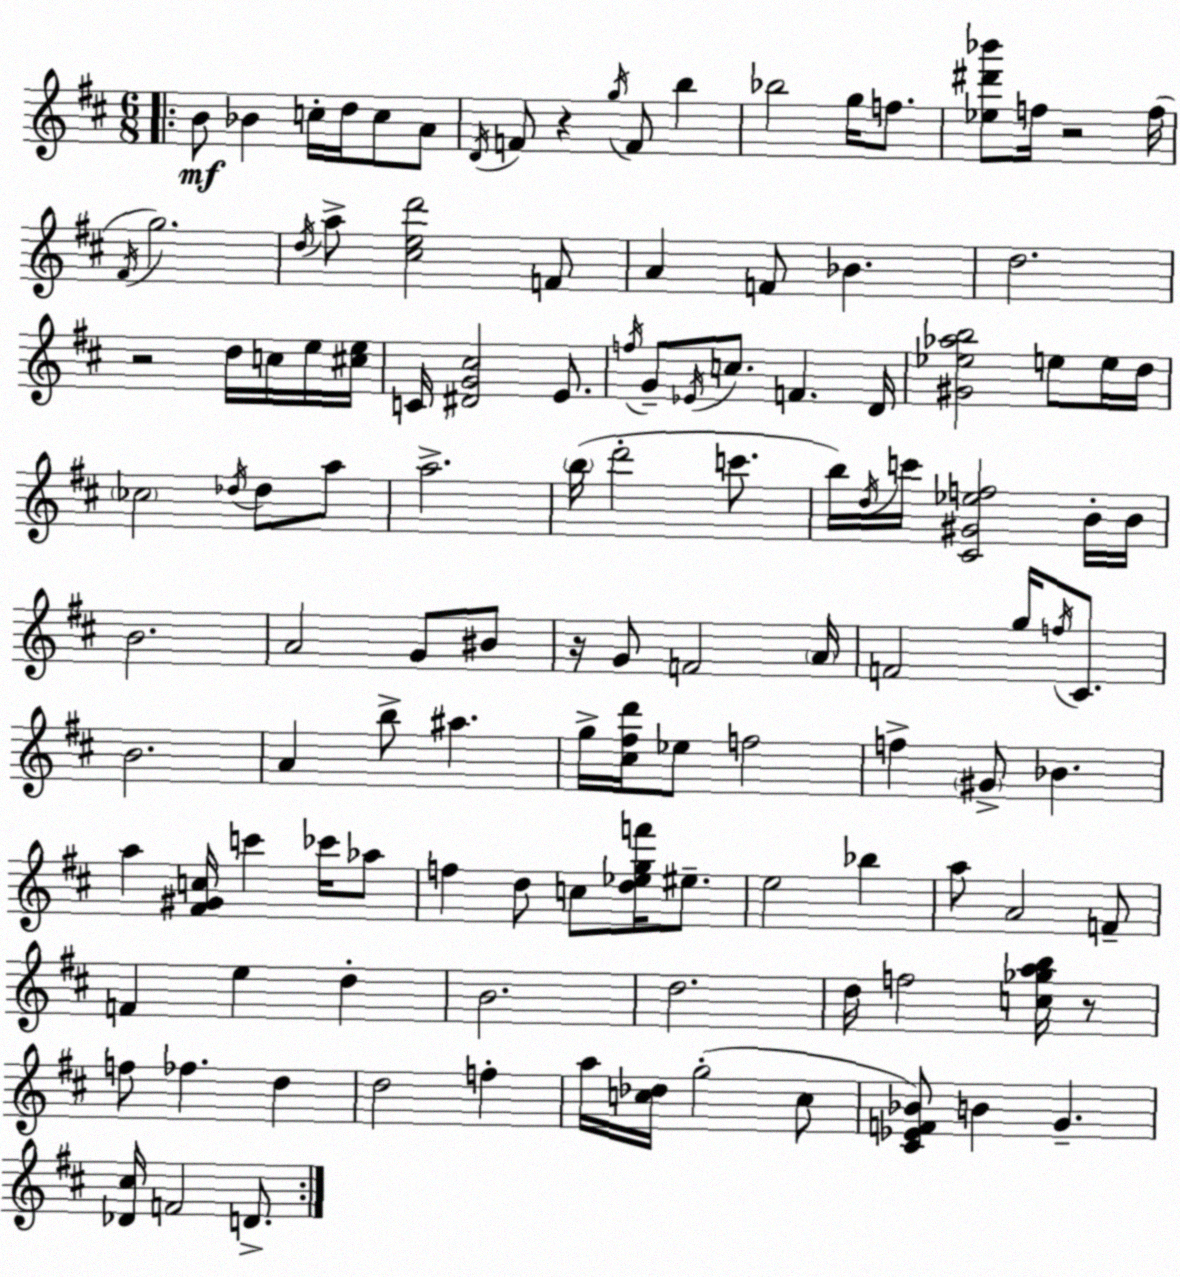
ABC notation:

X:1
T:
M:6/8
L:1/8
K:D
|: !mf!B _B2 .=c/2 d/2 =c A | {/D/2} =F z2 {/g/2} =F b2 | _b4 g/2 =f3/2 | [_e^d'_b'] =f/2 z4 (=f/2 |
{/F/2} g6) | {/d/2} !accent!a [ced']4 =F | A2 =F _B3 | d6 |
z4 d/2 =c/2 e/2 [^ce]/2 | =C/2 [^DG^c]4 E3/2 | {/=f/2} !tenuto!G {/_E/2} =c3/2 =F3 D/2 | [^G_e_ab]4 =e =e/2 d/2 |
_c4 {/_d/2} _d a | !accent!a6 | (b/2 .d'4 =c'3/2 | b/2) {/d/2} =c'/2 [^C^G_e=f]4 .B/2 B/2 |
B6 | A4 G ^B | z/2 G =F4 A/2 | =F4 g/2 {/=f/2} C3/2 |
B6 | A2 !accent!b ^a3 | !accent!g/2 [cfd']/2 _e =f4 | !accent!=f2 !accent!^G _B3 |
a2 [F^G=c]/2 =c'2 _c'/2 _a | =f2 d =c [d_eg=f']/2 !tenuto!^e3/2 | e4 _b2 | a A4 !tenuto!=F |
=F2 e2 .d2 | B6 | d6 | d/2 =f4 [=c_gab]/2 z |
=f _f3 d2 | d4 .=f2 | a/2 [=c_d]/2 (.g4 =c | [C_E=F_B]) =B2 !tenuto!G3 |
[_Dc]/2 =F4 !accent!=D3/2 :|